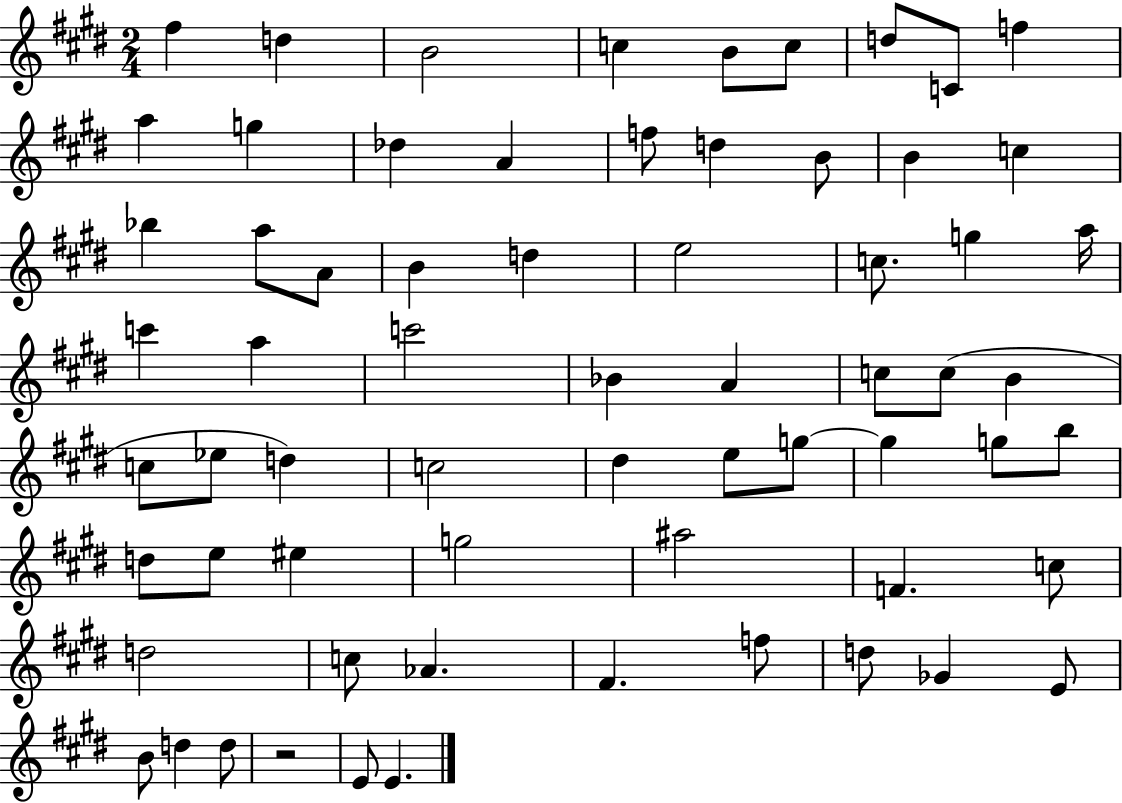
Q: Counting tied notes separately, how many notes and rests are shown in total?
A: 66